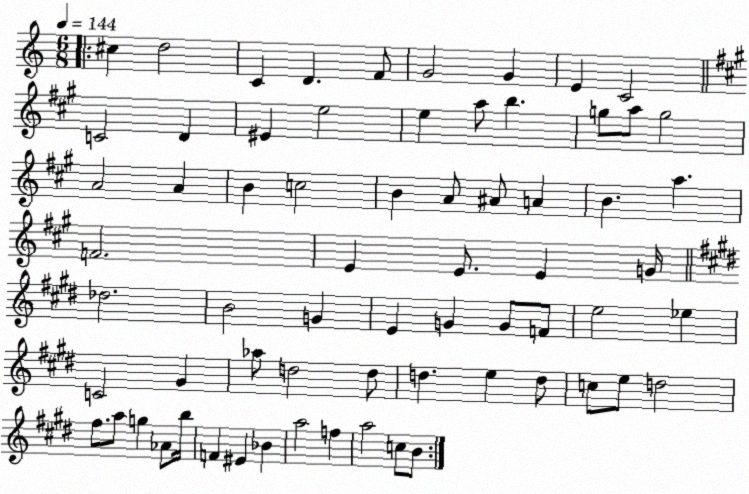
X:1
T:
M:6/8
L:1/8
Q:1/4=144
K:C
|: ^c2 d4 | C2 D3 F | G4 G2 | E2 C4 ||
K:A
=C4 D2 | ^E2 =e4 | e2 a b3 | =g a =g4 |
A4 A2 | B2 =c4 | B2 A ^A =A2 | B3 a3 |
=F6 | E2 E3/2 E2 =G/2 ||
K:E
_d6 | B4 =G2 | E2 =G2 =G =F | e4 _e2 |
=C4 G2 | _a =d4 =d | =d3 e2 =d | =c e =d4 |
f3/2 a =g2 _A b/2 | =F2 ^E2 _B2 | a4 =f2 | a4 =c B :|